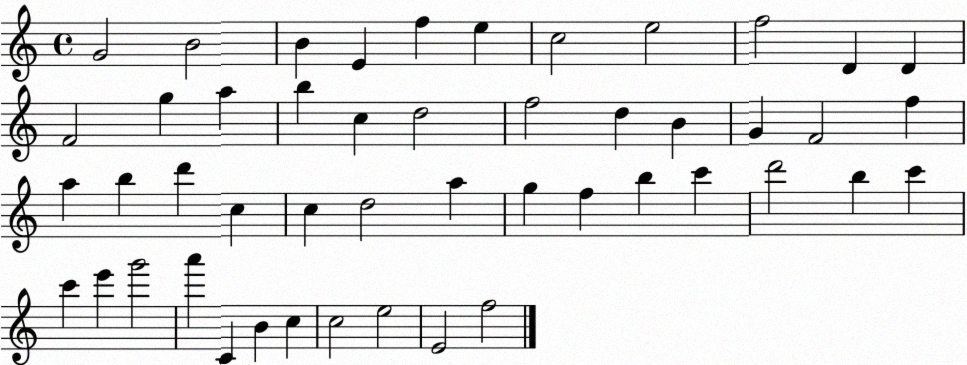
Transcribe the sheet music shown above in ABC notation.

X:1
T:
M:C
L:1/8
K:C
G4 B4 | B2 E2 f2 e2 | c4 e4 | f4 D2 D2 |
F4 g2 a2 | b2 c2 d4 | f4 d2 B2 | G2 F4 f2 |
a2 b2 d'2 c2 | c2 d4 a2 | g2 f2 b2 c'2 | d'4 b2 c'2 |
c'2 e'2 g'4 | a'2 C2 B2 c2 | c4 e4 | E4 f4 |]